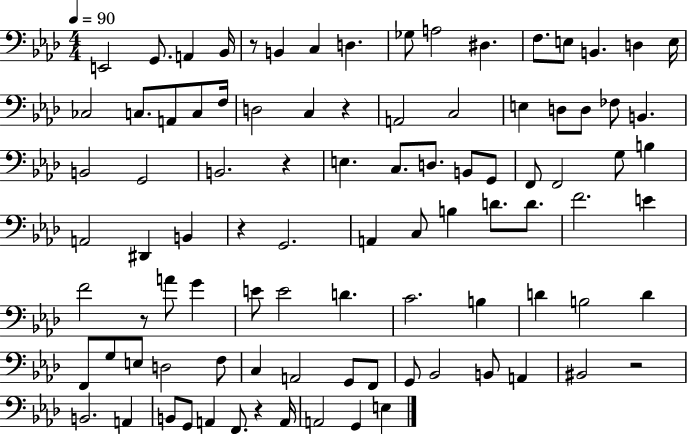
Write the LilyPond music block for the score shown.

{
  \clef bass
  \numericTimeSignature
  \time 4/4
  \key aes \major
  \tempo 4 = 90
  e,2 g,8. a,4 bes,16 | r8 b,4 c4 d4. | ges8 a2 dis4. | f8. e8 b,4. d4 e16 | \break ces2 c8. a,8 c8 f16 | d2 c4 r4 | a,2 c2 | e4 d8 d8 fes8 b,4. | \break b,2 g,2 | b,2. r4 | e4. c8. d8. b,8 g,8 | f,8 f,2 g8 b4 | \break a,2 dis,4 b,4 | r4 g,2. | a,4 c8 b4 d'8. d'8. | f'2. e'4 | \break f'2 r8 a'8 g'4 | e'8 e'2 d'4. | c'2. b4 | d'4 b2 d'4 | \break f,8 g8 e8 d2 f8 | c4 a,2 g,8 f,8 | g,8 bes,2 b,8 a,4 | bis,2 r2 | \break b,2. a,4 | b,8 g,8 a,4 f,8. r4 a,16 | a,2 g,4 e4 | \bar "|."
}